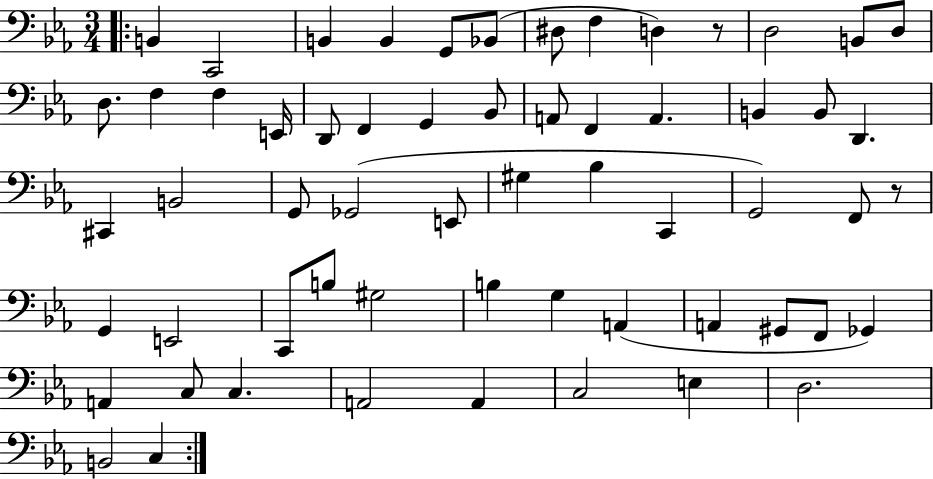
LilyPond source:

{
  \clef bass
  \numericTimeSignature
  \time 3/4
  \key ees \major
  \repeat volta 2 { \bar ".|:" b,4 c,2 | b,4 b,4 g,8 bes,8( | dis8 f4 d4) r8 | d2 b,8 d8 | \break d8. f4 f4 e,16 | d,8 f,4 g,4 bes,8 | a,8 f,4 a,4. | b,4 b,8 d,4. | \break cis,4 b,2 | g,8 ges,2( e,8 | gis4 bes4 c,4 | g,2) f,8 r8 | \break g,4 e,2 | c,8 b8 gis2 | b4 g4 a,4( | a,4 gis,8 f,8 ges,4) | \break a,4 c8 c4. | a,2 a,4 | c2 e4 | d2. | \break b,2 c4 | }
}